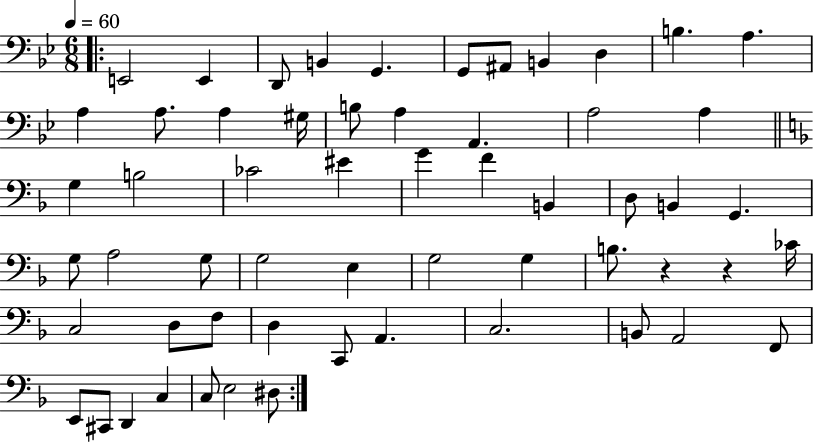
E2/h E2/q D2/e B2/q G2/q. G2/e A#2/e B2/q D3/q B3/q. A3/q. A3/q A3/e. A3/q G#3/s B3/e A3/q A2/q. A3/h A3/q G3/q B3/h Cb4/h E#4/q G4/q F4/q B2/q D3/e B2/q G2/q. G3/e A3/h G3/e G3/h E3/q G3/h G3/q B3/e. R/q R/q Cb4/s C3/h D3/e F3/e D3/q C2/e A2/q. C3/h. B2/e A2/h F2/e E2/e C#2/e D2/q C3/q C3/e E3/h D#3/e